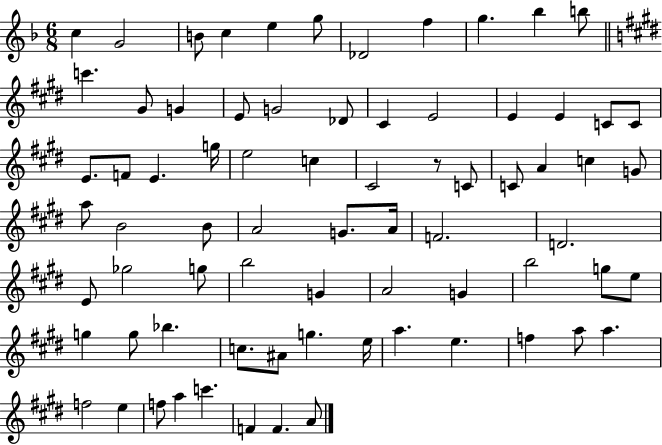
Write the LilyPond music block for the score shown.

{
  \clef treble
  \numericTimeSignature
  \time 6/8
  \key f \major
  c''4 g'2 | b'8 c''4 e''4 g''8 | des'2 f''4 | g''4. bes''4 b''8 | \break \bar "||" \break \key e \major c'''4. gis'8 g'4 | e'8 g'2 des'8 | cis'4 e'2 | e'4 e'4 c'8 c'8 | \break e'8. f'8 e'4. g''16 | e''2 c''4 | cis'2 r8 c'8 | c'8 a'4 c''4 g'8 | \break a''8 b'2 b'8 | a'2 g'8. a'16 | f'2. | d'2. | \break e'8 ges''2 g''8 | b''2 g'4 | a'2 g'4 | b''2 g''8 e''8 | \break g''4 g''8 bes''4. | c''8. ais'8 g''4. e''16 | a''4. e''4. | f''4 a''8 a''4. | \break f''2 e''4 | f''8 a''4 c'''4. | f'4 f'4. a'8 | \bar "|."
}